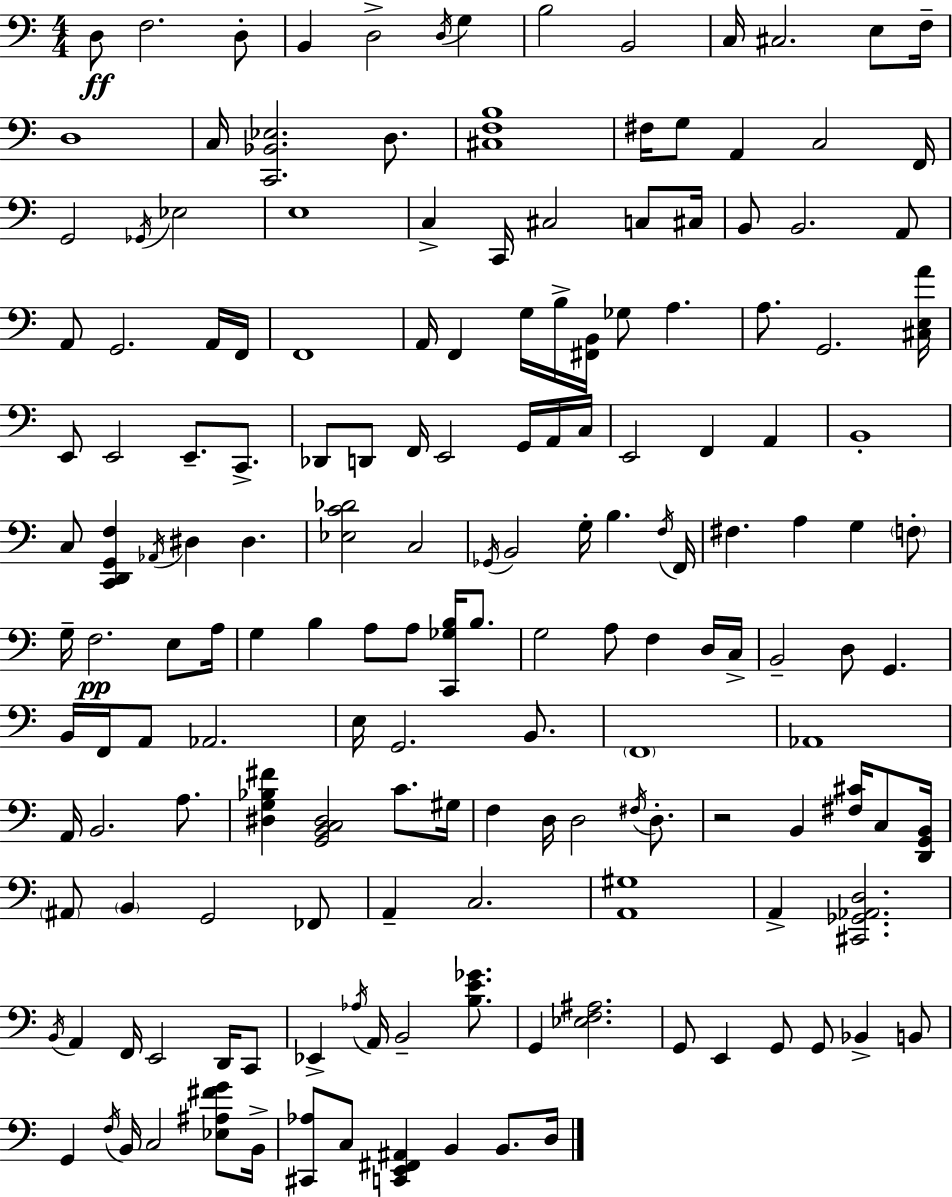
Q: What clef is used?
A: bass